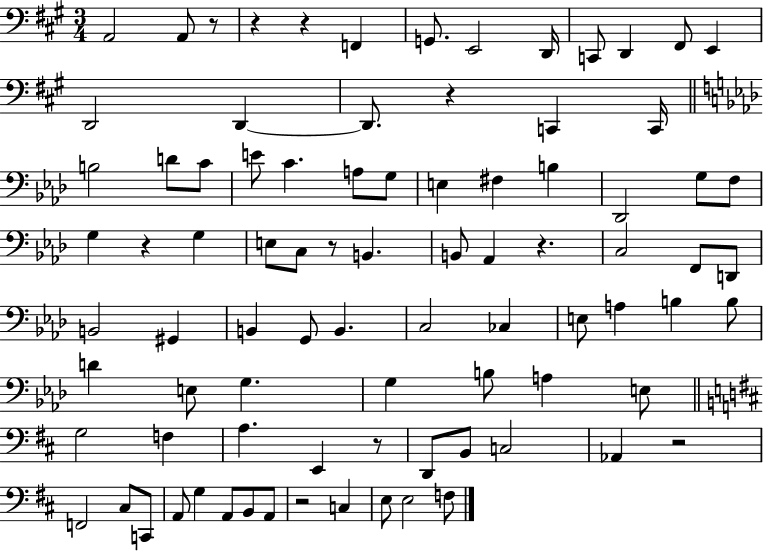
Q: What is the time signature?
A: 3/4